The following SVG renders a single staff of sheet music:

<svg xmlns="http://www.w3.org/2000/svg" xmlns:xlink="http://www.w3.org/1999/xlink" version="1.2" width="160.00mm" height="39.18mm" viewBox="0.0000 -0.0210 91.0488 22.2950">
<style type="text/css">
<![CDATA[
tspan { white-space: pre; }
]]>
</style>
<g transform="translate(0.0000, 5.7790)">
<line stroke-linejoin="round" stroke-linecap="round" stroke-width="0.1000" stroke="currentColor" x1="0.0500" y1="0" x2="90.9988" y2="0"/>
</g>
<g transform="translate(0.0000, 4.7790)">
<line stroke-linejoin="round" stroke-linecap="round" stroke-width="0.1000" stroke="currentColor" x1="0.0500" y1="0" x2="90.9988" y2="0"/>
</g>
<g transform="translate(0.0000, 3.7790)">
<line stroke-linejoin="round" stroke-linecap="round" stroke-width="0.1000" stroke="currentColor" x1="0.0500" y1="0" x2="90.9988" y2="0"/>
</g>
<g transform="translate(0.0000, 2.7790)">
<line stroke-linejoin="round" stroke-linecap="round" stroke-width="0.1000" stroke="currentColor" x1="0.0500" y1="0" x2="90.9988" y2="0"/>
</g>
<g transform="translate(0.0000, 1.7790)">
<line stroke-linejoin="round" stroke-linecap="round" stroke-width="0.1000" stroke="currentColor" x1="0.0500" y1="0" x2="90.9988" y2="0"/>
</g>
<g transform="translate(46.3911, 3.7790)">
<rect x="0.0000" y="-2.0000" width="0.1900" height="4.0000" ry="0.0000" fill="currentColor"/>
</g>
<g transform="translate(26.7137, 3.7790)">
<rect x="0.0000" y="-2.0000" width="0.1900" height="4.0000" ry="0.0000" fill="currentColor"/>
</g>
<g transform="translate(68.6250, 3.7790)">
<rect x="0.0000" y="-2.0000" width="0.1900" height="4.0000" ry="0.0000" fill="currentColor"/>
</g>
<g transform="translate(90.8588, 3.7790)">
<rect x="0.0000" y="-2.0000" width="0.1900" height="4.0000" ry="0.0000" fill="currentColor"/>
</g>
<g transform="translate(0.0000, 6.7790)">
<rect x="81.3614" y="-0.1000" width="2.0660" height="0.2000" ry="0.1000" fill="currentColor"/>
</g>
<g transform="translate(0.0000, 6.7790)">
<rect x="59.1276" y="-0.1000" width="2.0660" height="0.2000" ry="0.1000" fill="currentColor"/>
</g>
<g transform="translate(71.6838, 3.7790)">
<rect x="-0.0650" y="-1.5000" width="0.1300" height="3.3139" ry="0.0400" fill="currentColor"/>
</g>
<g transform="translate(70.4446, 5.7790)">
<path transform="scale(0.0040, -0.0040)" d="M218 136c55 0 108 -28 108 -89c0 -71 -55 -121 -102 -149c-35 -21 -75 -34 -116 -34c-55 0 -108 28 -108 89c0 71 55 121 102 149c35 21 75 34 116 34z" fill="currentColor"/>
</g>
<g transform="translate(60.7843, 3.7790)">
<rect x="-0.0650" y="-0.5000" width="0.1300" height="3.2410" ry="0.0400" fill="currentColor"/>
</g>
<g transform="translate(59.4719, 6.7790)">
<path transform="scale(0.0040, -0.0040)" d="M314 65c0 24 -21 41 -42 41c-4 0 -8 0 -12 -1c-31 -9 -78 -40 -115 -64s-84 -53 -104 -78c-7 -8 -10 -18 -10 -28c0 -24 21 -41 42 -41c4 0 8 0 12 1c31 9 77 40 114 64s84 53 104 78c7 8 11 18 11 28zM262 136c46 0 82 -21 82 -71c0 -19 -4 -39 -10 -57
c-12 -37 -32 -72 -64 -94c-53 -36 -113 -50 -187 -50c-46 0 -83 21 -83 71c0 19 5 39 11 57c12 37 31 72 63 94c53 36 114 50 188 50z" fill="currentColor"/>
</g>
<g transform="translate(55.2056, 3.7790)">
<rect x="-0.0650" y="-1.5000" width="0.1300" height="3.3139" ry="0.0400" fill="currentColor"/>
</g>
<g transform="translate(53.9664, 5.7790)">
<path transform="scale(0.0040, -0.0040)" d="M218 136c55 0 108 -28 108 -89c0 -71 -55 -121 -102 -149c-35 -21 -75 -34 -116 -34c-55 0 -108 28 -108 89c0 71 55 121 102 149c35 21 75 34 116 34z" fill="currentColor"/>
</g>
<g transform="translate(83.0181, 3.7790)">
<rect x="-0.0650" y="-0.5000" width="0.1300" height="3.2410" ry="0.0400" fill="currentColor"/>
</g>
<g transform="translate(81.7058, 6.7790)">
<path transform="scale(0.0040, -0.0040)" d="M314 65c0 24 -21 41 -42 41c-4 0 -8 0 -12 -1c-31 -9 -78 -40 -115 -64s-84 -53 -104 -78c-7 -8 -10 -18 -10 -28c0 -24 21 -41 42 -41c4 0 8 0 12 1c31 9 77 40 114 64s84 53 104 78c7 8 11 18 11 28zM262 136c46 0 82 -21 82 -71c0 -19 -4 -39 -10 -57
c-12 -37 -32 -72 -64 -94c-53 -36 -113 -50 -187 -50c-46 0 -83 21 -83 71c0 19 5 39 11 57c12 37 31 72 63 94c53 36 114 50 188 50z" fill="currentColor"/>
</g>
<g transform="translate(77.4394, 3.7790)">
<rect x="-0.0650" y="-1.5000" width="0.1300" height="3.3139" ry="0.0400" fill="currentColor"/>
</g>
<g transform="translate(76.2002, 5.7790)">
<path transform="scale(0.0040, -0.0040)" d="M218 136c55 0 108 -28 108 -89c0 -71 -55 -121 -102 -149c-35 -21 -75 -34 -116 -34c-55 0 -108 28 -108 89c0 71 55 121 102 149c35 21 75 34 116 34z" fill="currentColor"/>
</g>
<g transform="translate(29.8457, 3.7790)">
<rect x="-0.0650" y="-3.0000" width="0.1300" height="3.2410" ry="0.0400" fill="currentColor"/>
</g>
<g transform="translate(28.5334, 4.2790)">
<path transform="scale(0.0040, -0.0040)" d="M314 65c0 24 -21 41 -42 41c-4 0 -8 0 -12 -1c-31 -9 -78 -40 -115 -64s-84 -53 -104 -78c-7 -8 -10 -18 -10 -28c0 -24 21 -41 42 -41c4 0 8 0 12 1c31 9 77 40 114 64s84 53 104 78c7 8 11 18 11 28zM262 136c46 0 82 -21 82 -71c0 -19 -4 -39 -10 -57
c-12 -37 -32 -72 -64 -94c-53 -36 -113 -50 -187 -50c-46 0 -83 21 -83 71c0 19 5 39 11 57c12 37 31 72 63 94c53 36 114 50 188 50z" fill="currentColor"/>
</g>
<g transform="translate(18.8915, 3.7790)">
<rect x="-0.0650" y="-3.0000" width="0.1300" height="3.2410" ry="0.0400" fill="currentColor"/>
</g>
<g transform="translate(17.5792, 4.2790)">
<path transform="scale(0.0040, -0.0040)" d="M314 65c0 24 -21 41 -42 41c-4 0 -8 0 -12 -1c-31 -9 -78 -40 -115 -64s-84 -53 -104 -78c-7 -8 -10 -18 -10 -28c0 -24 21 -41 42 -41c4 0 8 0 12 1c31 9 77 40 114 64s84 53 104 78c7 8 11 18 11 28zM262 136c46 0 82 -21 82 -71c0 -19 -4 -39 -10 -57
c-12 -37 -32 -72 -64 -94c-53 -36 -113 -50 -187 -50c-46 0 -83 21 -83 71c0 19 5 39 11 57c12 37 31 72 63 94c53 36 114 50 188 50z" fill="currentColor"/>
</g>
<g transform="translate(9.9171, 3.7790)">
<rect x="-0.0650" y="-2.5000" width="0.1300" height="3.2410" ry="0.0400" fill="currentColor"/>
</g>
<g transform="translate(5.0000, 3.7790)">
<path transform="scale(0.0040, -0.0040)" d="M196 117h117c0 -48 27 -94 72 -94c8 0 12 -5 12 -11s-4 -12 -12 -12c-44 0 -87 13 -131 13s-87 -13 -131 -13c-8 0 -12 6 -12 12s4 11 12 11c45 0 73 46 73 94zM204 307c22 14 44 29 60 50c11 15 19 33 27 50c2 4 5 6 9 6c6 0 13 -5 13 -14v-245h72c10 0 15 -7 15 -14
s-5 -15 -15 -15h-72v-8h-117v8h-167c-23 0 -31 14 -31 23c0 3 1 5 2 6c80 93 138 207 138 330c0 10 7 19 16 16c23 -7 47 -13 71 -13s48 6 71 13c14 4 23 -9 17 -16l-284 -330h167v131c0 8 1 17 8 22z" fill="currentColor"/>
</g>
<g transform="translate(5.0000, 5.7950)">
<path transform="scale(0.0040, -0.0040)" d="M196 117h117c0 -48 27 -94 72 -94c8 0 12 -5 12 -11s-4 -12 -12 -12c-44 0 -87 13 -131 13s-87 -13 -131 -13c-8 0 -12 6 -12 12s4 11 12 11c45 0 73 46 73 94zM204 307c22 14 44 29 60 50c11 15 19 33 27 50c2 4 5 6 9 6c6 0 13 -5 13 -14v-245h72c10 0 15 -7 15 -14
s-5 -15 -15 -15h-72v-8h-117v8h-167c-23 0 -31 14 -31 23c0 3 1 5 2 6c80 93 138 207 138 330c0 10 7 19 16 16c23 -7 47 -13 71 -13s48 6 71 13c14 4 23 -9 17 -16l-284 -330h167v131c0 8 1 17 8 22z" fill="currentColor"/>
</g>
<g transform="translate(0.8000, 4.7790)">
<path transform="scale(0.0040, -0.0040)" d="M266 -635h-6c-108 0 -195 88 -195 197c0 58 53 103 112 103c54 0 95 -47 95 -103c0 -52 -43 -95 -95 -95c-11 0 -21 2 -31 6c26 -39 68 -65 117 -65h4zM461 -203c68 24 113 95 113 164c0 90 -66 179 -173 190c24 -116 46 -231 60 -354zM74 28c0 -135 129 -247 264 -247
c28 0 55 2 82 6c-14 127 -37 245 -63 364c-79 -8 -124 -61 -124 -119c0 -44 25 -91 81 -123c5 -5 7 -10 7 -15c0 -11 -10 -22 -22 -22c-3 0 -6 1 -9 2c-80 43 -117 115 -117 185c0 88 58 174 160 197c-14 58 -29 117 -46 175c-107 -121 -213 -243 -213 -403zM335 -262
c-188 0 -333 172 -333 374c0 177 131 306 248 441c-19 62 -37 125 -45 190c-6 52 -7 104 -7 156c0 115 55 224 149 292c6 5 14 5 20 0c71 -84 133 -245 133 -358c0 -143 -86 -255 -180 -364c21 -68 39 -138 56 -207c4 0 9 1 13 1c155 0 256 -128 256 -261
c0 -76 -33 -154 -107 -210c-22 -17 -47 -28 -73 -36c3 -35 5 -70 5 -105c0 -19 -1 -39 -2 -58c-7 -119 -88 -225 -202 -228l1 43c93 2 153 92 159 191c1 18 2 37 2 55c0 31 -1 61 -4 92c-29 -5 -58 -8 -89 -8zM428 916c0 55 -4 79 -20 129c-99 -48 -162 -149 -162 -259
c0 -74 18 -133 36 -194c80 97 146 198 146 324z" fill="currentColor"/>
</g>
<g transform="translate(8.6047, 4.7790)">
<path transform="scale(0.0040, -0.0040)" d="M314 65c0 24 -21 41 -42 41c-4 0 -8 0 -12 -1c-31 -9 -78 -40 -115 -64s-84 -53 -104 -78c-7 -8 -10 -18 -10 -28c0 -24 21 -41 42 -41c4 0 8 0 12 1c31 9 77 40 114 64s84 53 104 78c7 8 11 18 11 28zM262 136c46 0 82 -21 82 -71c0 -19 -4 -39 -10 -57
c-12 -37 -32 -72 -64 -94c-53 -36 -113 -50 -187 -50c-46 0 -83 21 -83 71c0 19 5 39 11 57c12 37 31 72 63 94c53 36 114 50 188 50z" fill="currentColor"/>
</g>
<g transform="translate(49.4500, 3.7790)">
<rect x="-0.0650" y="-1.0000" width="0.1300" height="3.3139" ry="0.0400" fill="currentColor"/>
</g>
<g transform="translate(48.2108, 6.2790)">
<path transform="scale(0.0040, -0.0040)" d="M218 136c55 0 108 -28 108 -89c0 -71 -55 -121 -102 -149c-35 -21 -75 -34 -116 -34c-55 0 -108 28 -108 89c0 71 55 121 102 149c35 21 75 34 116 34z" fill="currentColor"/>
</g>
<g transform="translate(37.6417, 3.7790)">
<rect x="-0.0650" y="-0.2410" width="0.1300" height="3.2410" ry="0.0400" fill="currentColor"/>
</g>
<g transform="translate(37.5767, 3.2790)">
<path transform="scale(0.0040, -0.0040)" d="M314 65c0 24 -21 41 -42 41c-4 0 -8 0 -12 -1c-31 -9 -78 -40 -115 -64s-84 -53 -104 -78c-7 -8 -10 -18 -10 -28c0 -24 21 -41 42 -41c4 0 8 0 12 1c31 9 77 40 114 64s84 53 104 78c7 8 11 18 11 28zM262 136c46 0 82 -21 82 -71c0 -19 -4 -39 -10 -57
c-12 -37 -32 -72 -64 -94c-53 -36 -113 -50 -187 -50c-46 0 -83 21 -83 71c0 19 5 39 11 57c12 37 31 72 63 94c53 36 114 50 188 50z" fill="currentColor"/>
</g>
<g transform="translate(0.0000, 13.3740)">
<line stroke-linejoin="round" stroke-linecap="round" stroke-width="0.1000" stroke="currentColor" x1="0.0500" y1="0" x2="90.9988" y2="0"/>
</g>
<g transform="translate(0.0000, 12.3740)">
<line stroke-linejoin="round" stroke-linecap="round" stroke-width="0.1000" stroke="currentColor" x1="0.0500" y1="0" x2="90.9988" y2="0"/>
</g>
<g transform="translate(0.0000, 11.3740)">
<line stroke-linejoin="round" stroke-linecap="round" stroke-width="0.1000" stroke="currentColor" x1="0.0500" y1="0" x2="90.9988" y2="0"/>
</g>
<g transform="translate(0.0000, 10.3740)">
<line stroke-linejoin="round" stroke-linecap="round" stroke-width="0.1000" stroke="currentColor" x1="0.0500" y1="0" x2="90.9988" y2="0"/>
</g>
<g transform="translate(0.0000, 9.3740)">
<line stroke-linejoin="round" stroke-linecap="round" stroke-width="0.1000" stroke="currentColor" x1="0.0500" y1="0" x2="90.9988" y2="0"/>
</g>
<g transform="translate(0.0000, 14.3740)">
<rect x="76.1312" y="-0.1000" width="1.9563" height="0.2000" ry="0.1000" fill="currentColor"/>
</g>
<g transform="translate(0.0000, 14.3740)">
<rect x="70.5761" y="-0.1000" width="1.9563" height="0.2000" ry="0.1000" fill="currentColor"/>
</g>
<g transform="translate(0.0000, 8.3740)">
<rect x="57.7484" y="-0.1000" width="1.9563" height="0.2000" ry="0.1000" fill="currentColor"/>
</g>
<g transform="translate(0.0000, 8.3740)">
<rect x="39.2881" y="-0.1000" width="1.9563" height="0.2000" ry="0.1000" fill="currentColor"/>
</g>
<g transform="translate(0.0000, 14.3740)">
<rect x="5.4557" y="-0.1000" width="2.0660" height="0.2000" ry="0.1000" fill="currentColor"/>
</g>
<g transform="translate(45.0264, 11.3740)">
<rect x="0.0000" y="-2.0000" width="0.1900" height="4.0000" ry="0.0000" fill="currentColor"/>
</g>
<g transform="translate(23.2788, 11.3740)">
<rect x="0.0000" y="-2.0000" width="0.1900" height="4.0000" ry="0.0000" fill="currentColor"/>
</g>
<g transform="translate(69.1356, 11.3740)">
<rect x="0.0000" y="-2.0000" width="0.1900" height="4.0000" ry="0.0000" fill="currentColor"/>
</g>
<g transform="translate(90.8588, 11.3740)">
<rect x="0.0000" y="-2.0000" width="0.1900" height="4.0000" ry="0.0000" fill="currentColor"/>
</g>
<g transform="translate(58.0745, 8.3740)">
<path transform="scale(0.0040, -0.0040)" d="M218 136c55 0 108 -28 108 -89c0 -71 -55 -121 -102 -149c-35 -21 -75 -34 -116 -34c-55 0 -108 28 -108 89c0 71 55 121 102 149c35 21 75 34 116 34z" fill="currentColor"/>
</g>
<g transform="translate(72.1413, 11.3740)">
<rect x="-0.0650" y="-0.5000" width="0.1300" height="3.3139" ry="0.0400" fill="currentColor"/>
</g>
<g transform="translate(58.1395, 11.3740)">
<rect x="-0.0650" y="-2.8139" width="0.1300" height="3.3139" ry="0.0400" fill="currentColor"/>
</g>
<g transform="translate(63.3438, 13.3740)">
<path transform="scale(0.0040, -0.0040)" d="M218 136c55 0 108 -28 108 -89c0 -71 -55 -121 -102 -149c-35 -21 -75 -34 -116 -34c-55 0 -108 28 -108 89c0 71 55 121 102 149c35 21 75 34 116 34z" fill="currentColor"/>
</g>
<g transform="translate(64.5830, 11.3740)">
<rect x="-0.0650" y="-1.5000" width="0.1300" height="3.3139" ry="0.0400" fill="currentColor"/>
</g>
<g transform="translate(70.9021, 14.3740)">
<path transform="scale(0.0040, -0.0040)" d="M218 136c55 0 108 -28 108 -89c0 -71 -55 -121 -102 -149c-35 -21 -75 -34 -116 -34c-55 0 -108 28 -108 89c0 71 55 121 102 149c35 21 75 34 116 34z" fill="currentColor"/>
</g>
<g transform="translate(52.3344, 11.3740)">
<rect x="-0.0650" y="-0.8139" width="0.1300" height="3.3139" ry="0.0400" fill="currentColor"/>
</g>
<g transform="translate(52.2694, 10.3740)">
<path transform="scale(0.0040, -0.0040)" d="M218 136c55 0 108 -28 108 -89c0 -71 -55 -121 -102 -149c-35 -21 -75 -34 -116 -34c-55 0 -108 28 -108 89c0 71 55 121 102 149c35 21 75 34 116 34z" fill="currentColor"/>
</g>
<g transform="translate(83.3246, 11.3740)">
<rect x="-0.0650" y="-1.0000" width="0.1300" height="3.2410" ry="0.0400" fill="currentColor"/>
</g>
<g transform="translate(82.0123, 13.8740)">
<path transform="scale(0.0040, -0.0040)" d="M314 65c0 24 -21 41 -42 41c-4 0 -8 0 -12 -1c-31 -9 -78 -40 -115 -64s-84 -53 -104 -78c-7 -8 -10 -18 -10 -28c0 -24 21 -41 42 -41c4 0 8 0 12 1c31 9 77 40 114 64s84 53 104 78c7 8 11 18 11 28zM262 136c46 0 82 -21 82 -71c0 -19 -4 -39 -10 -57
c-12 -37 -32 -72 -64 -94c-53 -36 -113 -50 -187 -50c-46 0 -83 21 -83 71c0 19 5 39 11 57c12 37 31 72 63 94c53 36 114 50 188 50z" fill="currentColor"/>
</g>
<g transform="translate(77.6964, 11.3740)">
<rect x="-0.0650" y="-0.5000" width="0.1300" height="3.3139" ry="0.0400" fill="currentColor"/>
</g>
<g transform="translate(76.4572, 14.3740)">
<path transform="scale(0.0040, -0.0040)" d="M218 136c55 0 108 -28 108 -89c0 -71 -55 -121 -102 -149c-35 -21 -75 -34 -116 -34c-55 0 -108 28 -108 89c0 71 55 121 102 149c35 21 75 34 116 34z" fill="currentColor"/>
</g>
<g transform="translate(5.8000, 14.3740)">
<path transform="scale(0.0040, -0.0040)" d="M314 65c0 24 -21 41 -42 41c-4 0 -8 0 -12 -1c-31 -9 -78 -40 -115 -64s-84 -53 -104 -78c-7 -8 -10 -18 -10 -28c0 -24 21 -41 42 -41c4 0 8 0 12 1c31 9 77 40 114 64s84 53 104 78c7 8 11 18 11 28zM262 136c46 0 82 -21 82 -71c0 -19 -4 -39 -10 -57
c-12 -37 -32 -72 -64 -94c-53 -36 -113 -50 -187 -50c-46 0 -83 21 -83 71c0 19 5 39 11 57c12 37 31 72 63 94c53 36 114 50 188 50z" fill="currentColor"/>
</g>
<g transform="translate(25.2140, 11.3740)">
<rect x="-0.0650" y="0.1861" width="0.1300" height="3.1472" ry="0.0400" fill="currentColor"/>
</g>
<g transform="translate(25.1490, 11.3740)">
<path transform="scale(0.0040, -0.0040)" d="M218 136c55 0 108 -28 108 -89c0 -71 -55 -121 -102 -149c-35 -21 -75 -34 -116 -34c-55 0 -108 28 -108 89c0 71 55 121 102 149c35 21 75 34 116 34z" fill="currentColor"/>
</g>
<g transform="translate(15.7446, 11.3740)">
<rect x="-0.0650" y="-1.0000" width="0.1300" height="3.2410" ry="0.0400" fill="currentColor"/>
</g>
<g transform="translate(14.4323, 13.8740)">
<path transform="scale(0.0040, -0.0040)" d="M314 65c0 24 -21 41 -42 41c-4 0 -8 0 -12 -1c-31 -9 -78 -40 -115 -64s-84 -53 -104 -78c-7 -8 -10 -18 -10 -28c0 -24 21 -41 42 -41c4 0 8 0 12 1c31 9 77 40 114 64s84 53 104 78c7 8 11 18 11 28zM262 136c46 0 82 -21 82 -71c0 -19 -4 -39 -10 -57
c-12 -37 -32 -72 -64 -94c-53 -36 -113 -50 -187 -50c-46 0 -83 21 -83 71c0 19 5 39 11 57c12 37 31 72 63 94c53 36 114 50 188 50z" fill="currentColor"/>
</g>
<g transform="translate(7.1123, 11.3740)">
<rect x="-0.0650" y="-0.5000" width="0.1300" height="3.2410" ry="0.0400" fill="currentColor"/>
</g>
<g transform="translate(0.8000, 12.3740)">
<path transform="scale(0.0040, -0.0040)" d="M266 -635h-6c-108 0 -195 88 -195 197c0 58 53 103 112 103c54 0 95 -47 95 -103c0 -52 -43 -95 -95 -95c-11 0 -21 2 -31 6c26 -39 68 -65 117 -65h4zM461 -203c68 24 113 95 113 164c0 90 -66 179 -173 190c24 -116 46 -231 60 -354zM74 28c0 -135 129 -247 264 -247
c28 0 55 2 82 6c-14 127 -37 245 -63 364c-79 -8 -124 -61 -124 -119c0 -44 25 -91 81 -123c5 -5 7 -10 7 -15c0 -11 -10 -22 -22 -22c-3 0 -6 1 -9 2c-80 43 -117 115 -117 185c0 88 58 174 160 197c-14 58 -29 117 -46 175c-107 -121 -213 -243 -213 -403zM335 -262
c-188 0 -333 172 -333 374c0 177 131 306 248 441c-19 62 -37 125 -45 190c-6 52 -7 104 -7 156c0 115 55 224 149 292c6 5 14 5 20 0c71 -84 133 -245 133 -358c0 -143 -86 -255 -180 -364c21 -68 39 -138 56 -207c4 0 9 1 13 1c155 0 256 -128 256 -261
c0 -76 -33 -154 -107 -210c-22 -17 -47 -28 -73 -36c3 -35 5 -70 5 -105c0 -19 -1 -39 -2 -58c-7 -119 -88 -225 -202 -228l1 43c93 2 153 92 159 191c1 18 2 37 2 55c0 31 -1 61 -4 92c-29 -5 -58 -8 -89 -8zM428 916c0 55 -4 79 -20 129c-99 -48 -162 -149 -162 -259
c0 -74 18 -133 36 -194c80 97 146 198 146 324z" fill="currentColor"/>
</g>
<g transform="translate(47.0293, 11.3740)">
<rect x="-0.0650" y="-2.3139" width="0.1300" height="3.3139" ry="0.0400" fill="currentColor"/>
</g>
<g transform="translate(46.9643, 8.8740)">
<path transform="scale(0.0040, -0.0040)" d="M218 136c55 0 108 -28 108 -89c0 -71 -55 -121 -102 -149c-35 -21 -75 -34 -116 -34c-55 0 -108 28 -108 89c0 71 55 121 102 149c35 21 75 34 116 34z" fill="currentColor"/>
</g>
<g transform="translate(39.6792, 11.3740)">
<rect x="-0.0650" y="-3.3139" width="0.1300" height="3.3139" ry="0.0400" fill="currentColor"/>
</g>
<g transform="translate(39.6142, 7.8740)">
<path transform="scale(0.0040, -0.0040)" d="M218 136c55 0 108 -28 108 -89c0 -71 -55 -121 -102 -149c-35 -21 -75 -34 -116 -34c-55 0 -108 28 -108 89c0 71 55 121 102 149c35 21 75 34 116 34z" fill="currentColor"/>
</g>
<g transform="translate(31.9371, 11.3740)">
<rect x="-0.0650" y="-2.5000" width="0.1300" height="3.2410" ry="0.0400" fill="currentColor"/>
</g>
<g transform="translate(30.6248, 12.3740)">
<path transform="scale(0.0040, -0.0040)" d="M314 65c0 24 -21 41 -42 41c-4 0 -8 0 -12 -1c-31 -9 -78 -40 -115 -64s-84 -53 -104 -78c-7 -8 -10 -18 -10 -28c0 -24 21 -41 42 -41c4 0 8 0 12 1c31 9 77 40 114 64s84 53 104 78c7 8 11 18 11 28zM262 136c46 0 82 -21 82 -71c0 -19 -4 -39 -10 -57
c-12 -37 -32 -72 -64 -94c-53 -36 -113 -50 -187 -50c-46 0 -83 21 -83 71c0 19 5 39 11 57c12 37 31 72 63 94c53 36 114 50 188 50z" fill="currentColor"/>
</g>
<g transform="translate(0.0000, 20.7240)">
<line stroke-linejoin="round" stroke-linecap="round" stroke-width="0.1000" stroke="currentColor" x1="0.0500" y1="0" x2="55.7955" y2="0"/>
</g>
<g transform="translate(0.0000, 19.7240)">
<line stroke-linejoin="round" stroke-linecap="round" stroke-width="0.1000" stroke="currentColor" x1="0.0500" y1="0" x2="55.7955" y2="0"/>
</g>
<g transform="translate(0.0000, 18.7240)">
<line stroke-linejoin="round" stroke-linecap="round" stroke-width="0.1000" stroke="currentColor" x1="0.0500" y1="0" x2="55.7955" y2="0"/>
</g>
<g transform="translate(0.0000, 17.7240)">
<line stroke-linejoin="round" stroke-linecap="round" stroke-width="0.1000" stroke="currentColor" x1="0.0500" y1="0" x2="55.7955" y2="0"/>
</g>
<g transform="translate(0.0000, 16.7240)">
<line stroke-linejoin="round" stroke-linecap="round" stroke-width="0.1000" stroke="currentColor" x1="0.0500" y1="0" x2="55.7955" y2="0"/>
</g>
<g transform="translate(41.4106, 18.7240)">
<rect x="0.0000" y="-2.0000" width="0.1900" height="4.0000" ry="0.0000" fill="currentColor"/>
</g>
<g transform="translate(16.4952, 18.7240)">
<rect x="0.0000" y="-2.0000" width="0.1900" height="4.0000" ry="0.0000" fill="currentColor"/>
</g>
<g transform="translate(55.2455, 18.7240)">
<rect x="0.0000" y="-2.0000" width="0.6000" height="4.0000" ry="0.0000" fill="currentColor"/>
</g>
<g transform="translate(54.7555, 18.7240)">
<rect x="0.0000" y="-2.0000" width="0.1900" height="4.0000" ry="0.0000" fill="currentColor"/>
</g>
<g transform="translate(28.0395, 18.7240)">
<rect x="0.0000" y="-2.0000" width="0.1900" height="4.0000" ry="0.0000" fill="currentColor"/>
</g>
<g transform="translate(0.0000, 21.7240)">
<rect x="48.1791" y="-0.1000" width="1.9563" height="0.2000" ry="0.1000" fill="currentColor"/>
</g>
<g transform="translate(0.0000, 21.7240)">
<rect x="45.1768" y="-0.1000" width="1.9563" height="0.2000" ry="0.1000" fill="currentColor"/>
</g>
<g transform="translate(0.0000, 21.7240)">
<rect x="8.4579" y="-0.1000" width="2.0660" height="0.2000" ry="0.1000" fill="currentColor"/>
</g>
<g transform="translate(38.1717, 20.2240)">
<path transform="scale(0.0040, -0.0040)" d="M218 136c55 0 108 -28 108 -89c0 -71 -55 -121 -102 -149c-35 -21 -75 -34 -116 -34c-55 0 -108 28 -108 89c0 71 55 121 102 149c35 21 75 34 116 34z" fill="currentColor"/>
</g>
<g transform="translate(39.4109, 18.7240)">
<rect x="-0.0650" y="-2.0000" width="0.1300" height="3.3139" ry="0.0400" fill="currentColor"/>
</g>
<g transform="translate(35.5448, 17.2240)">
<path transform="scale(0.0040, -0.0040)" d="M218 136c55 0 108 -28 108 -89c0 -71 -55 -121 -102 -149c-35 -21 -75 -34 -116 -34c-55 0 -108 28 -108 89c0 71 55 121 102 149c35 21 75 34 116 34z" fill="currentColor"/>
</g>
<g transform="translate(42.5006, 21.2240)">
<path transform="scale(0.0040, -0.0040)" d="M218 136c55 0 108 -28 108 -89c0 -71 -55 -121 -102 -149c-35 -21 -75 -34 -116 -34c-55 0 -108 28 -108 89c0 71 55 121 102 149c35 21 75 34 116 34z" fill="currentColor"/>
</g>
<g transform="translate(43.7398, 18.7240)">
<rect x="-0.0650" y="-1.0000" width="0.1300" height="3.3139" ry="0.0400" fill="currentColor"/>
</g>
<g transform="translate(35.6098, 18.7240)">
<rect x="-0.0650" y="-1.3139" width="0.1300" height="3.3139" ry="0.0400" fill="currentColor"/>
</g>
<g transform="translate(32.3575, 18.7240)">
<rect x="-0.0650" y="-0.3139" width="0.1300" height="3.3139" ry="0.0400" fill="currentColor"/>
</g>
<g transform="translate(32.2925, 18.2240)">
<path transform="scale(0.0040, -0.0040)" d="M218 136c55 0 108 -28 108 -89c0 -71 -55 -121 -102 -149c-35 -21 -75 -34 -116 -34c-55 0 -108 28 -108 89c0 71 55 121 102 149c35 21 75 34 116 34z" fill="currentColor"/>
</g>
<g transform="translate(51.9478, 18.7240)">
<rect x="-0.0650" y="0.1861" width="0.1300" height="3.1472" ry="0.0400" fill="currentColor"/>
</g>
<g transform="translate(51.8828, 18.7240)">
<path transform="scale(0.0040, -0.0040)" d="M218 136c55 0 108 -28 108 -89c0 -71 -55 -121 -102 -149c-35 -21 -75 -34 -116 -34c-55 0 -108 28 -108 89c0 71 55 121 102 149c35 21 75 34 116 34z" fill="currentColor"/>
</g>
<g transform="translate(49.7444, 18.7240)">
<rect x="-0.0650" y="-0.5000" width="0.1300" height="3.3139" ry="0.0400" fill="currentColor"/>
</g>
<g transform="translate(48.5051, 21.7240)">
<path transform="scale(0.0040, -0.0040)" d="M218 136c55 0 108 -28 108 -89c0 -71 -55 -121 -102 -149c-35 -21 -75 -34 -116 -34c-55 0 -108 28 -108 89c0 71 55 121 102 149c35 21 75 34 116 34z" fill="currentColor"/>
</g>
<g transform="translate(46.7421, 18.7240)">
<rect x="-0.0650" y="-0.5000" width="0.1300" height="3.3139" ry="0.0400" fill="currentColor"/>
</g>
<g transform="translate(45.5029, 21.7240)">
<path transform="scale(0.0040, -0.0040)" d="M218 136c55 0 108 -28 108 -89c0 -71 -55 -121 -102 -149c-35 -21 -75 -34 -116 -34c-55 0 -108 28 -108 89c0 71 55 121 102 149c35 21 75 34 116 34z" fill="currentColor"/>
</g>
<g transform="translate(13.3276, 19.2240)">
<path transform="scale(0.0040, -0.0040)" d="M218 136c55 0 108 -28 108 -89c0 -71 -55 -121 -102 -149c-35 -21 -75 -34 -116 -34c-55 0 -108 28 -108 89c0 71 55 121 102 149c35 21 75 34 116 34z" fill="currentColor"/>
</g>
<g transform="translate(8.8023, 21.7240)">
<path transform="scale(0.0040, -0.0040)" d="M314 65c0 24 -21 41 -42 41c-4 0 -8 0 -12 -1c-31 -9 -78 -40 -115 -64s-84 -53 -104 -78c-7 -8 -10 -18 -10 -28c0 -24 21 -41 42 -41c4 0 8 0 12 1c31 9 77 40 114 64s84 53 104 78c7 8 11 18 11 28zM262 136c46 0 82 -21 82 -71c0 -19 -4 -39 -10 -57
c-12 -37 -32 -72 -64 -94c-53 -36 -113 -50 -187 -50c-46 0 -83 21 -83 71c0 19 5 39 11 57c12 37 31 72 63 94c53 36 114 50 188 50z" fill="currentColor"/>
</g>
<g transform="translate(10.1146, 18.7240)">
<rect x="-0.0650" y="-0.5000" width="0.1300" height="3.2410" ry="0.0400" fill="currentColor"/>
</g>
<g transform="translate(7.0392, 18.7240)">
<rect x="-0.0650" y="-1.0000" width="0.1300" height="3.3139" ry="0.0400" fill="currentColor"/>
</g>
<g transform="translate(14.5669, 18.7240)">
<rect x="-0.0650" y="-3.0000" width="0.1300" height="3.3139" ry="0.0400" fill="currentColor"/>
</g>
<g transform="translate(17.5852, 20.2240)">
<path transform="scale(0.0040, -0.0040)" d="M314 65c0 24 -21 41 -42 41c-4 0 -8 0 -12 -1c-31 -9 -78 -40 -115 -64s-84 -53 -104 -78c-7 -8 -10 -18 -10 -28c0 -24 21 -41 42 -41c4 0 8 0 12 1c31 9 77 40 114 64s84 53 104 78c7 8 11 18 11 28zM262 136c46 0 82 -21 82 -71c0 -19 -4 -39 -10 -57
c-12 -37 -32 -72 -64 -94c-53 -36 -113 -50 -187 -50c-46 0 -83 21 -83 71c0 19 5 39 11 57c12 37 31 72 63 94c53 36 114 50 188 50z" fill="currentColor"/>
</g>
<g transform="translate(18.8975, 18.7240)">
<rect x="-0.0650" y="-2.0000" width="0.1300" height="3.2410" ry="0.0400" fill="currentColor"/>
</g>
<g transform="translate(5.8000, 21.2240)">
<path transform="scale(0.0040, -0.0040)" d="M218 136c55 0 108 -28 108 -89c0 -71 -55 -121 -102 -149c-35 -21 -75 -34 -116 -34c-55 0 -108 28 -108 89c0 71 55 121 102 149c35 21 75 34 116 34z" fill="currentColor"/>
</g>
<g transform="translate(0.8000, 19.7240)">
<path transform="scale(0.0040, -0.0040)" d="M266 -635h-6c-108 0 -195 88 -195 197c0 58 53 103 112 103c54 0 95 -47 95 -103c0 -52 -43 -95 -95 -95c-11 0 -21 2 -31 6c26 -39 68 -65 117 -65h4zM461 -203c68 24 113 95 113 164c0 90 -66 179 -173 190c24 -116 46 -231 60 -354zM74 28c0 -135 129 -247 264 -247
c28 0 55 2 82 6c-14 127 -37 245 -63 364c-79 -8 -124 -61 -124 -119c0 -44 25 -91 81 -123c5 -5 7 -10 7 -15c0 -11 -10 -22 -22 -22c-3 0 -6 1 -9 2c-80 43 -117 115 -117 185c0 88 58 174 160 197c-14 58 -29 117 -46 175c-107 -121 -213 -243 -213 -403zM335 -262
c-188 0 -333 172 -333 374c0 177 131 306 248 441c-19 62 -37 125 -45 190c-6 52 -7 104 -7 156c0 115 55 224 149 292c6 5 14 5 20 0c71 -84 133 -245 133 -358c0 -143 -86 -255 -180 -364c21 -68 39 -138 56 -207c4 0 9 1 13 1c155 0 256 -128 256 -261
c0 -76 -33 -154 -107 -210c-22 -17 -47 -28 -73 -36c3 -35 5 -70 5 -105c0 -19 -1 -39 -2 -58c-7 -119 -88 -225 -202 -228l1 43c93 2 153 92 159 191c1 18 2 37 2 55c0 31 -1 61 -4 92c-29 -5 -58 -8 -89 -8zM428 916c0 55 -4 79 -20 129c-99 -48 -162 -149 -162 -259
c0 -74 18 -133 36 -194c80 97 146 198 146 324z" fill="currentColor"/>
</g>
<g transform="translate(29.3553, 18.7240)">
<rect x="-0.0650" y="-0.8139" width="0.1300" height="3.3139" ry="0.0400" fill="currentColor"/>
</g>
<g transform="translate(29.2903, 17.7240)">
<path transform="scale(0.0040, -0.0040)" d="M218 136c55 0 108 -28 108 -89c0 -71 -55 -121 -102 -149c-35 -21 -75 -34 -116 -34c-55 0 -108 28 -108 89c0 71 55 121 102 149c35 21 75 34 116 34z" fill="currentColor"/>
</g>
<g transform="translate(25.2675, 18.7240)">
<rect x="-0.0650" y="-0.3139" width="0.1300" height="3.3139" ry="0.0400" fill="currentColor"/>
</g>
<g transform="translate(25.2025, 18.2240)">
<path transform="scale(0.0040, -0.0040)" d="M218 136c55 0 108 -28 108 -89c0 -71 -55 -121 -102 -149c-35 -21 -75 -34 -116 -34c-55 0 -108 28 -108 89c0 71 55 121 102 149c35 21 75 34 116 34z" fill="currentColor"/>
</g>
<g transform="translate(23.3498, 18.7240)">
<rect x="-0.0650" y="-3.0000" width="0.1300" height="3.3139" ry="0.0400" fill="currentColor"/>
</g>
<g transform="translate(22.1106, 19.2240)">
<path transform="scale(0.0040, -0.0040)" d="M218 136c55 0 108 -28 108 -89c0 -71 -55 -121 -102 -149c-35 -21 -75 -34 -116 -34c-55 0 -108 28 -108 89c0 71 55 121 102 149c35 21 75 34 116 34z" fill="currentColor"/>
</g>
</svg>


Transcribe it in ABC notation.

X:1
T:
M:4/4
L:1/8
K:C
G4 A4 | A4 c4 | D2 E2 C4 | E2 E2 C4 |
C4 D4 | B2 G4 b2 | g2 d2 a2 E2 | C2 C2 D4 |
D2 C4 A2 | F4 A2 c2 | d2 c2 e2 F2 | D2 C2 C2 B2 |]